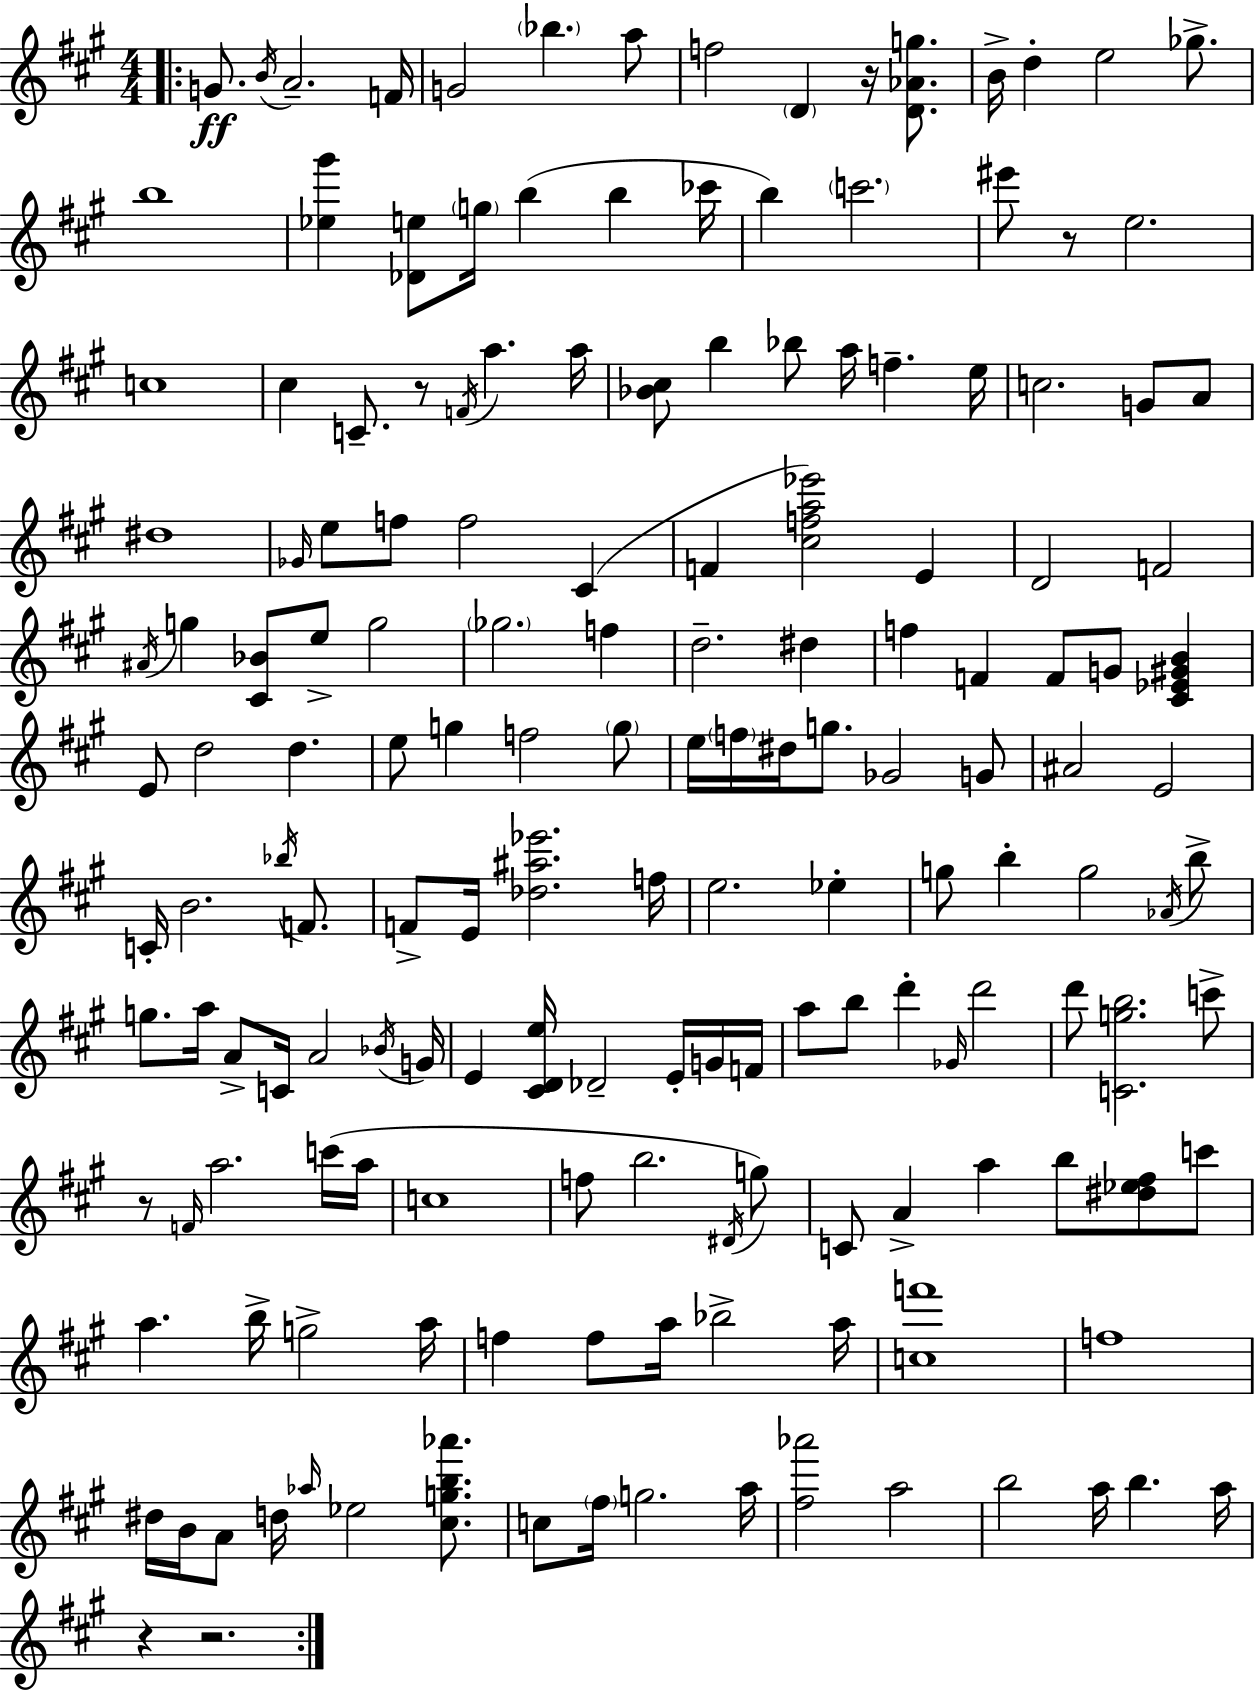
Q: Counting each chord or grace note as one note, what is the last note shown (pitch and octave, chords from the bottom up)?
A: A5